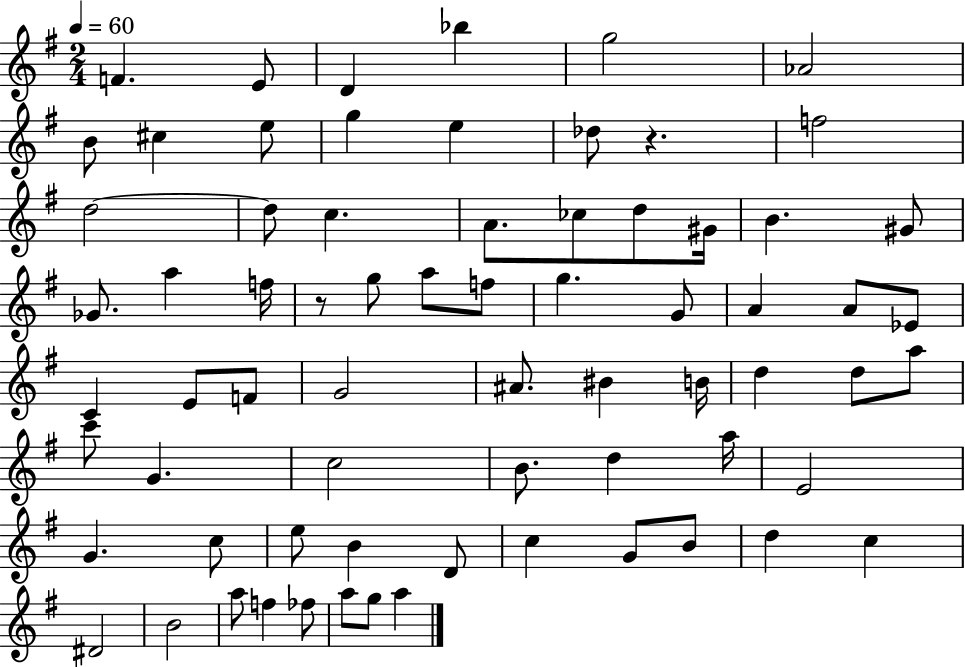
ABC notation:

X:1
T:
M:2/4
L:1/8
Q:1/4=60
K:G
=F3 E | D2 _b2 | g4 | _A4 |
B ^c2 e | g2 e2 | _d z3 | =f4 |
d4- | d c3 | A3/2 _c d ^G/2 | B3 ^G |
_G3/2 a2 =f/2 | z g a =f | g3 G | A2 A _E |
C2 E =F | G4 | ^A3/2 ^B2 =B/2 | d2 d a |
c' G3 | c4 | B3/2 d2 a/2 | E4 |
G3 c | e B2 D | c2 G B | d2 c2 |
^D4 | B4 | a =f2 _f | a g a2 |]